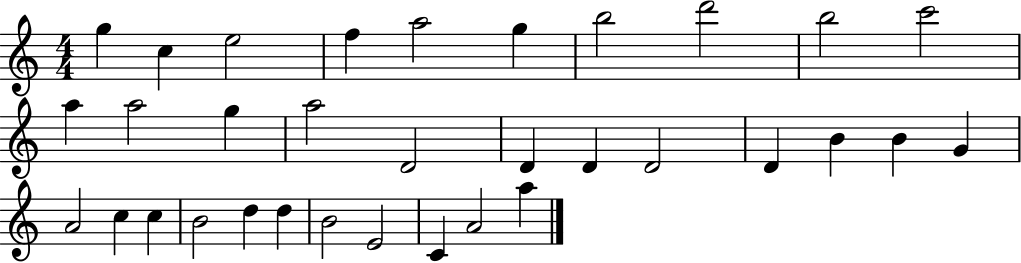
G5/q C5/q E5/h F5/q A5/h G5/q B5/h D6/h B5/h C6/h A5/q A5/h G5/q A5/h D4/h D4/q D4/q D4/h D4/q B4/q B4/q G4/q A4/h C5/q C5/q B4/h D5/q D5/q B4/h E4/h C4/q A4/h A5/q